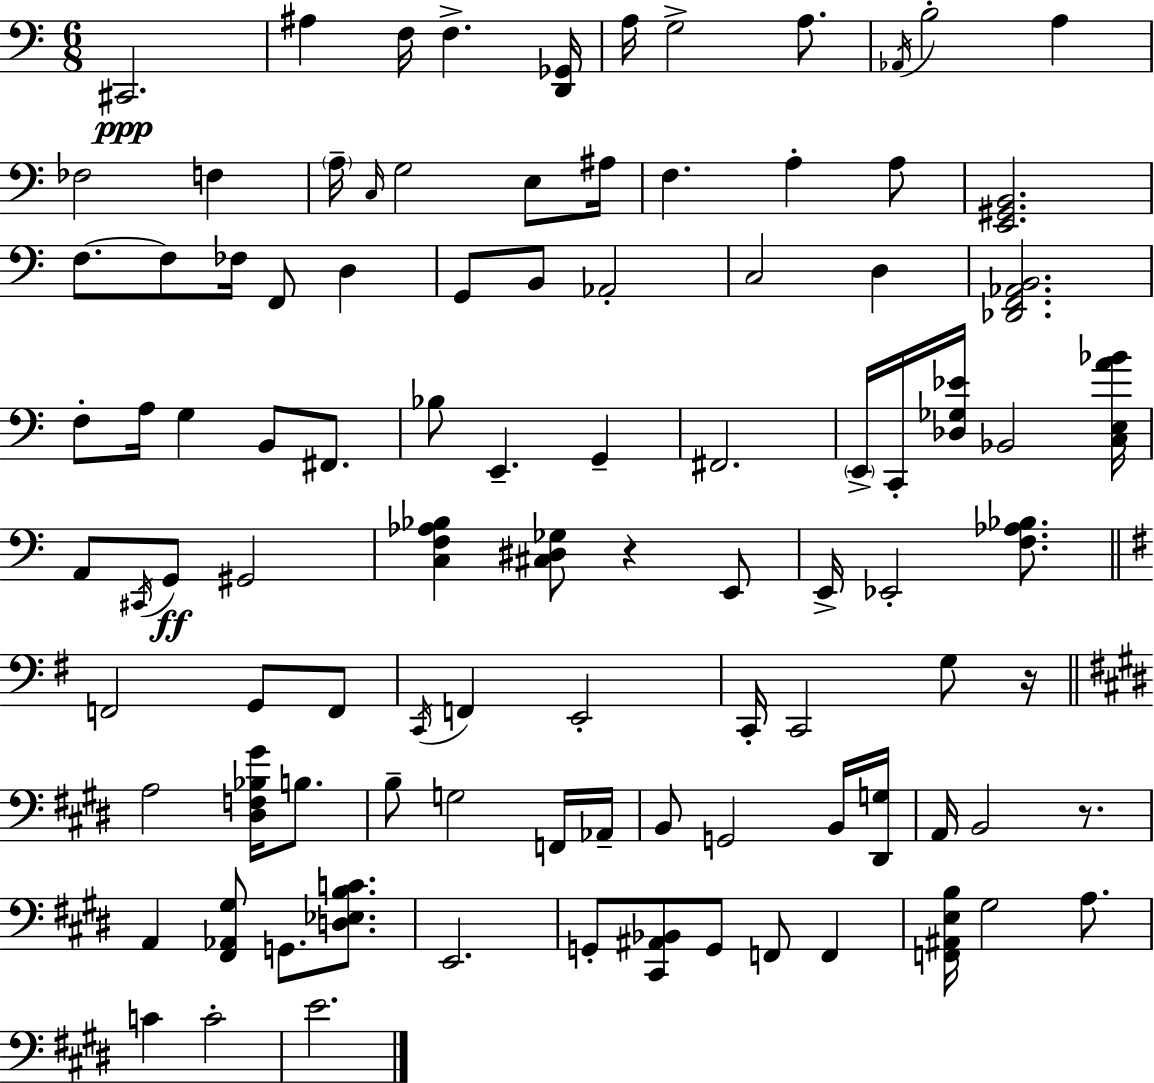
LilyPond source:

{
  \clef bass
  \numericTimeSignature
  \time 6/8
  \key c \major
  cis,2.\ppp | ais4 f16 f4.-> <d, ges,>16 | a16 g2-> a8. | \acciaccatura { aes,16 } b2-. a4 | \break fes2 f4 | \parenthesize a16-- \grace { c16 } g2 e8 ais16 | f4. a4-. a8 | <e, gis, b,>2. | \break f8.~ f8 fes16 f,8 d4 | g,8 b,8 aes,2-. | c2 d4 | <des, f, aes, b,>2. | \break f8-. a16 g4 b,8 fis,8. | bes8 e,4.-- g,4-- | fis,2. | \parenthesize e,16-> c,16-. <des ges ees'>16 bes,2 <c e a' bes'>16 | \break a,8 \acciaccatura { cis,16 } g,8\ff gis,2 | <c f aes bes>4 <cis dis ges>8 r4 e,8 | e,16-> ees,2-. <f aes bes>8. | \bar "||" \break \key e \minor f,2 g,8 f,8 | \acciaccatura { c,16 } f,4 e,2-. | c,16-. c,2 g8 r16 | \bar "||" \break \key e \major a2 <dis f bes gis'>16 b8. | b8-- g2 f,16 aes,16-- | b,8 g,2 b,16 <dis, g>16 | a,16 b,2 r8. | \break a,4 <fis, aes, gis>8 g,8. <d ees b c'>8. | e,2. | g,8-. <cis, ais, bes,>8 g,8 f,8 f,4 | <f, ais, e b>16 gis2 a8. | \break c'4 c'2-. | e'2. | \bar "|."
}